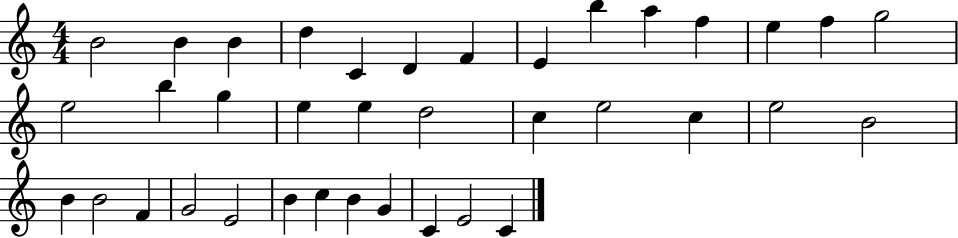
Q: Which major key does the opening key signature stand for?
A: C major